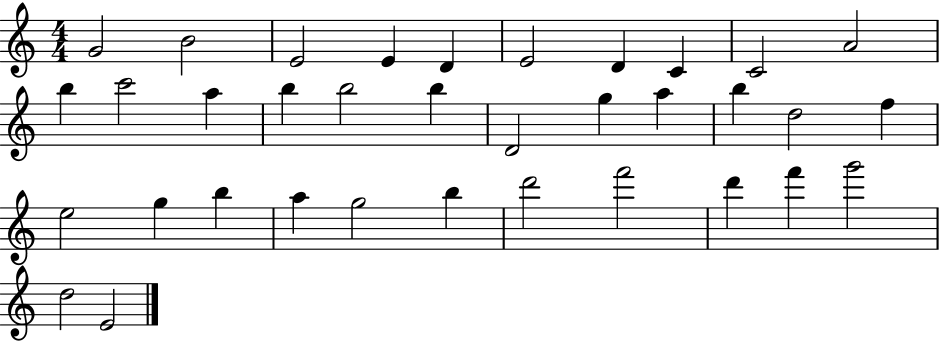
X:1
T:
M:4/4
L:1/8
K:C
G4 B4 | E4 E2 D2 | E4 D2 C2 | C4 A4 |
b2 c'4 a2 | b2 b4 b2 | D4 g2 a2 | b2 d4 f2 |
e4 g2 b2 | a2 g4 b2 | d'4 f'4 | d'2 f'2 g'4 |
d4 E4 |]